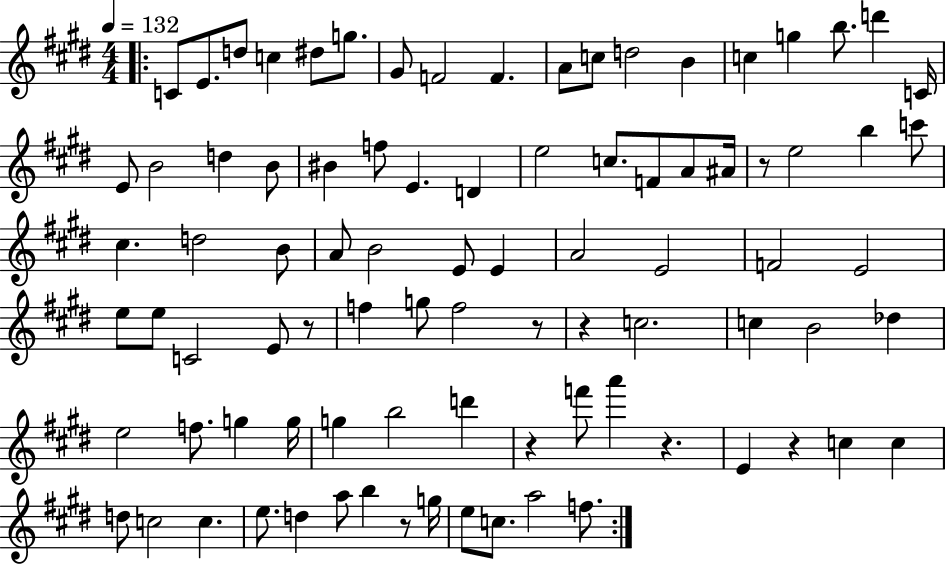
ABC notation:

X:1
T:
M:4/4
L:1/8
Q:1/4=132
K:E
|: =C E3/2 =d =c2 ^d =g3/2 | G =F4 =F3 | A =c =d4 B2 | =c2 =g2 b3/2 =d'2 =C/2 |
E B4 =d2 B | ^B2 =f E3 =D2 | e4 =c3/2 =F A ^A/2 | z e4 b2 =c' |
c3 =d4 B | A B4 E E2 | A4 E4 | =F4 E4 |
e e =C4 E z | =f2 =g =f4 z | z2 =c6 | =c2 B4 _d2 |
e4 =f3/2 =g2 =g/2 | =g2 b4 =d'2 | z2 =f' a'2 z3 | E2 z2 =c2 =c2 |
=d =c4 =c3 | e3/2 =d2 a b2 z =g/2 | e =c3/2 a4 =f3/2 :|